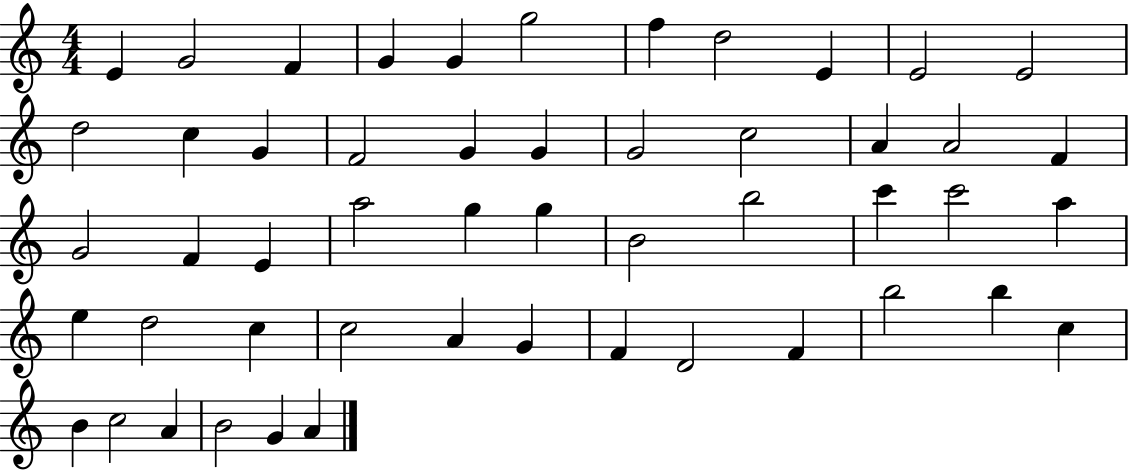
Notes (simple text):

E4/q G4/h F4/q G4/q G4/q G5/h F5/q D5/h E4/q E4/h E4/h D5/h C5/q G4/q F4/h G4/q G4/q G4/h C5/h A4/q A4/h F4/q G4/h F4/q E4/q A5/h G5/q G5/q B4/h B5/h C6/q C6/h A5/q E5/q D5/h C5/q C5/h A4/q G4/q F4/q D4/h F4/q B5/h B5/q C5/q B4/q C5/h A4/q B4/h G4/q A4/q